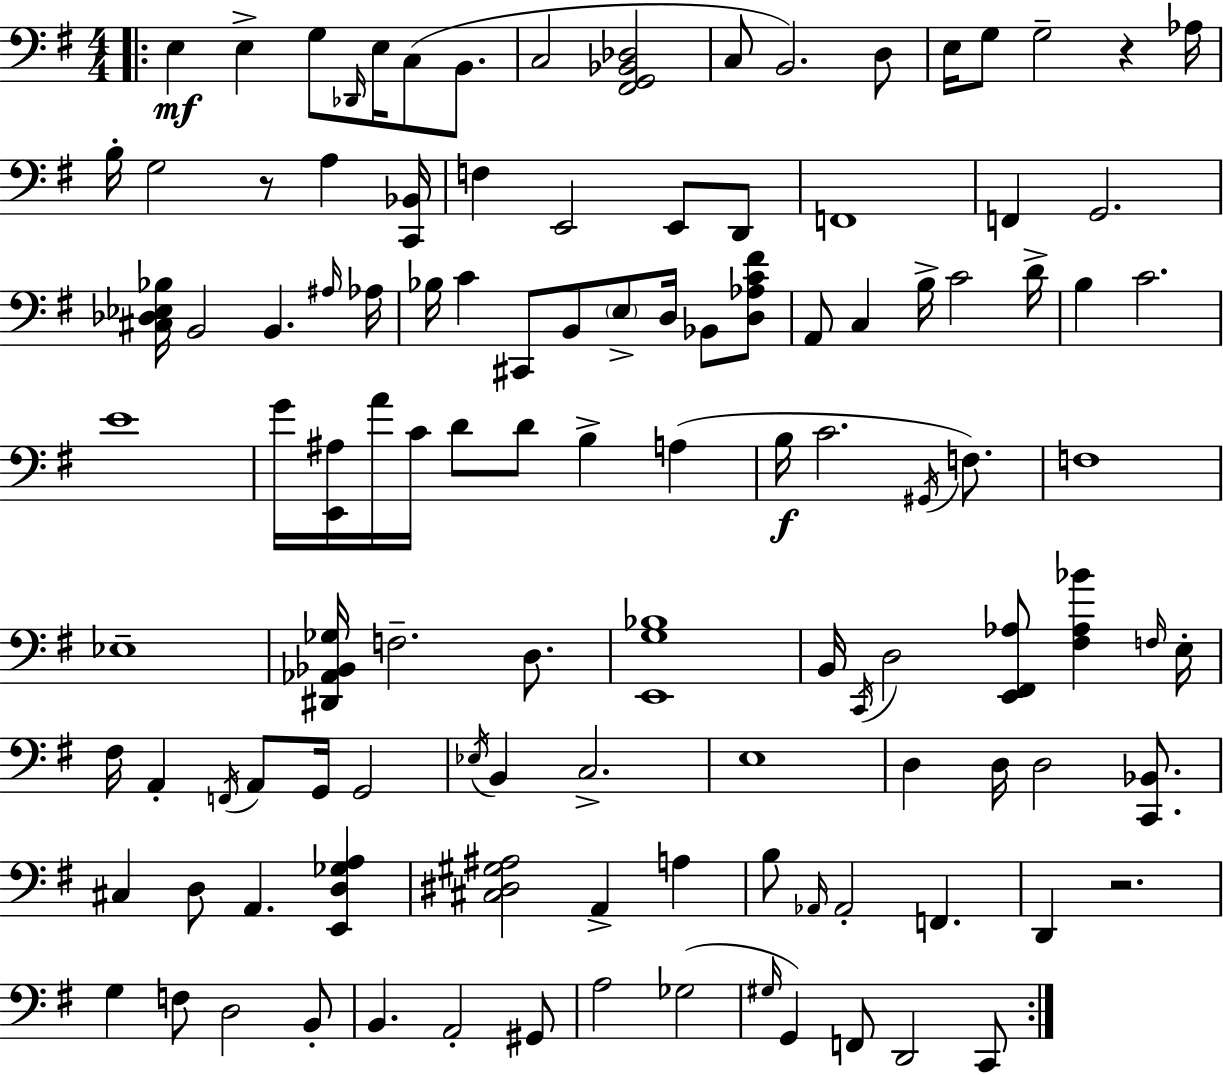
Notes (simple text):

E3/q E3/q G3/e {Db2/s} E3/s C3/e B2/e. C3/h [F#2,G2,Bb2,Db3]/h C3/e B2/h. D3/e E3/s G3/e G3/h R/q Ab3/s B3/s G3/h R/e A3/q [C2,Bb2]/s F3/q E2/h E2/e D2/e F2/w F2/q G2/h. [C#3,Db3,Eb3,Bb3]/s B2/h B2/q. {A#3/s} Ab3/s Bb3/s C4/q C#2/e B2/e E3/e D3/s Bb2/e [D3,Ab3,C4,F#4]/e A2/e C3/q B3/s C4/h D4/s B3/q C4/h. E4/w G4/s [E2,A#3]/s A4/s C4/s D4/e D4/e B3/q A3/q B3/s C4/h. {G#2/s} F3/e. F3/w Eb3/w [D#2,Ab2,Bb2,Gb3]/s F3/h. D3/e. [E2,G3,Bb3]/w B2/s {C2/s} D3/h [E2,F#2,Ab3]/e [F#3,Ab3,Bb4]/q {F3/s} E3/s F#3/s A2/q {F2/s} A2/e G2/s G2/h {Eb3/s} B2/q C3/h. E3/w D3/q D3/s D3/h [C2,Bb2]/e. C#3/q D3/e A2/q. [E2,D3,Gb3,A3]/q [C#3,D#3,G#3,A#3]/h A2/q A3/q B3/e {Ab2/s} Ab2/h F2/q. D2/q R/h. G3/q F3/e D3/h B2/e B2/q. A2/h G#2/e A3/h Gb3/h {G#3/s} G2/q F2/e D2/h C2/e